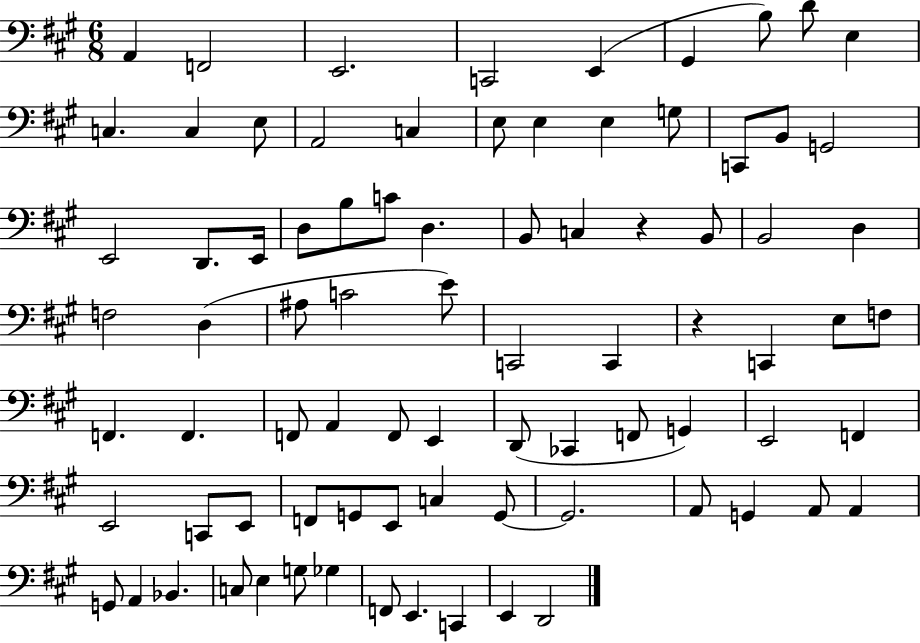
A2/q F2/h E2/h. C2/h E2/q G#2/q B3/e D4/e E3/q C3/q. C3/q E3/e A2/h C3/q E3/e E3/q E3/q G3/e C2/e B2/e G2/h E2/h D2/e. E2/s D3/e B3/e C4/e D3/q. B2/e C3/q R/q B2/e B2/h D3/q F3/h D3/q A#3/e C4/h E4/e C2/h C2/q R/q C2/q E3/e F3/e F2/q. F2/q. F2/e A2/q F2/e E2/q D2/e Cb2/q F2/e G2/q E2/h F2/q E2/h C2/e E2/e F2/e G2/e E2/e C3/q G2/e G2/h. A2/e G2/q A2/e A2/q G2/e A2/q Bb2/q. C3/e E3/q G3/e Gb3/q F2/e E2/q. C2/q E2/q D2/h